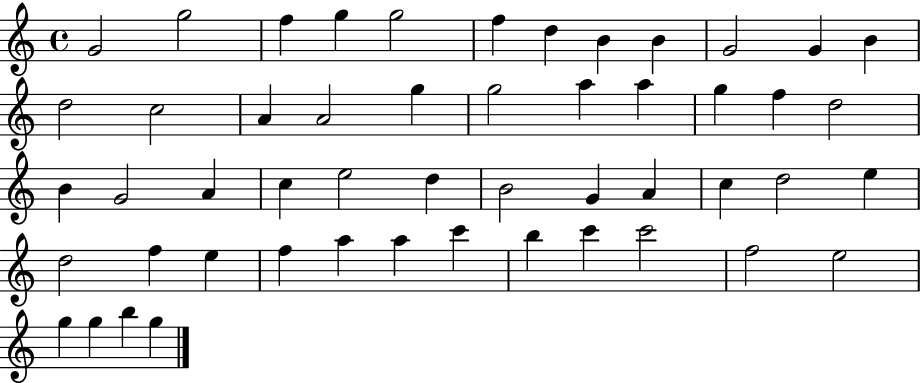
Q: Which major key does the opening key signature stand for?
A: C major